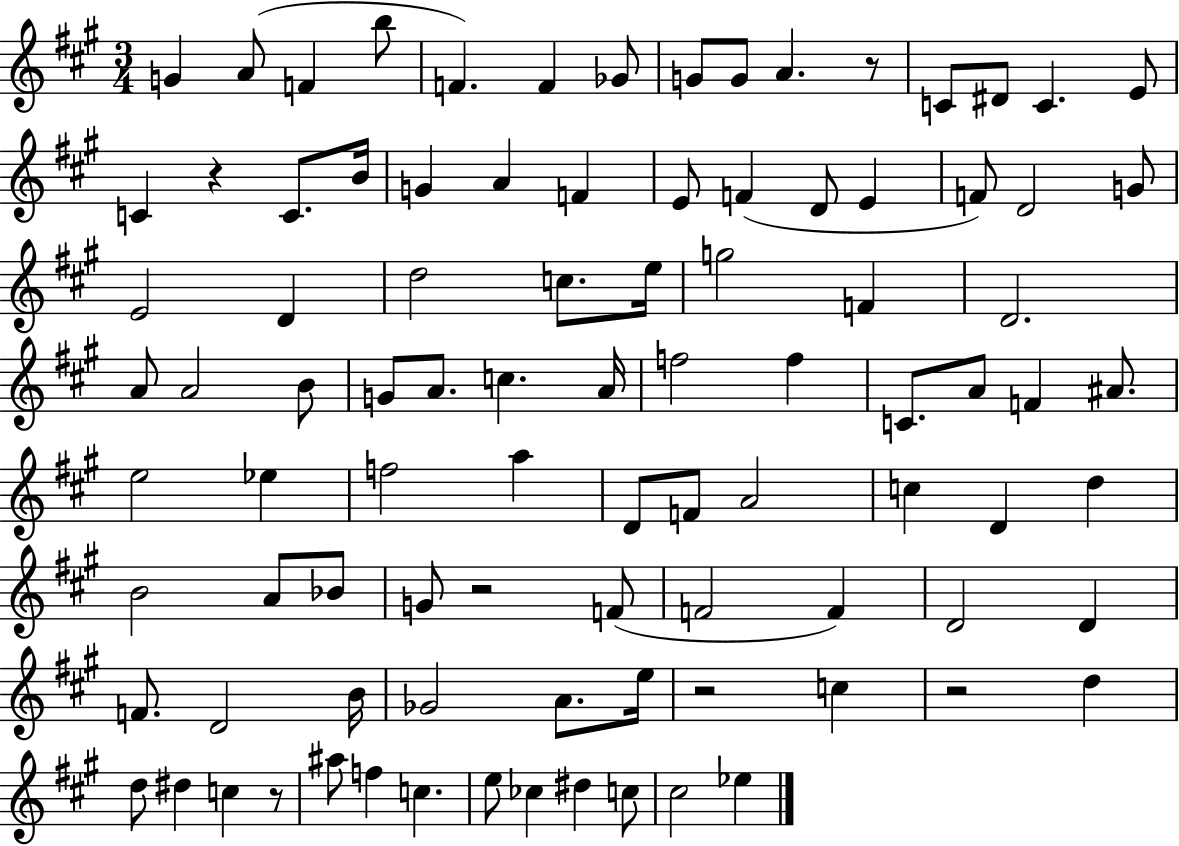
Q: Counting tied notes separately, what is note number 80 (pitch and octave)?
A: F5